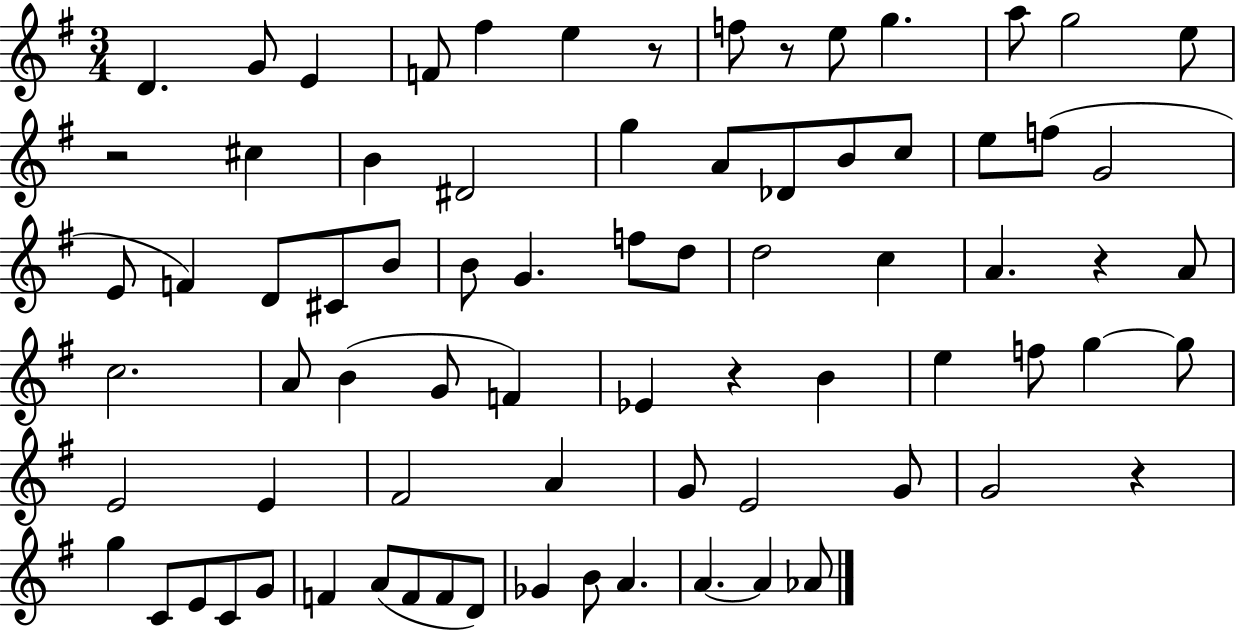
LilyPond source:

{
  \clef treble
  \numericTimeSignature
  \time 3/4
  \key g \major
  d'4. g'8 e'4 | f'8 fis''4 e''4 r8 | f''8 r8 e''8 g''4. | a''8 g''2 e''8 | \break r2 cis''4 | b'4 dis'2 | g''4 a'8 des'8 b'8 c''8 | e''8 f''8( g'2 | \break e'8 f'4) d'8 cis'8 b'8 | b'8 g'4. f''8 d''8 | d''2 c''4 | a'4. r4 a'8 | \break c''2. | a'8 b'4( g'8 f'4) | ees'4 r4 b'4 | e''4 f''8 g''4~ g''8 | \break e'2 e'4 | fis'2 a'4 | g'8 e'2 g'8 | g'2 r4 | \break g''4 c'8 e'8 c'8 g'8 | f'4 a'8( f'8 f'8 d'8) | ges'4 b'8 a'4. | a'4.~ a'4 aes'8 | \break \bar "|."
}